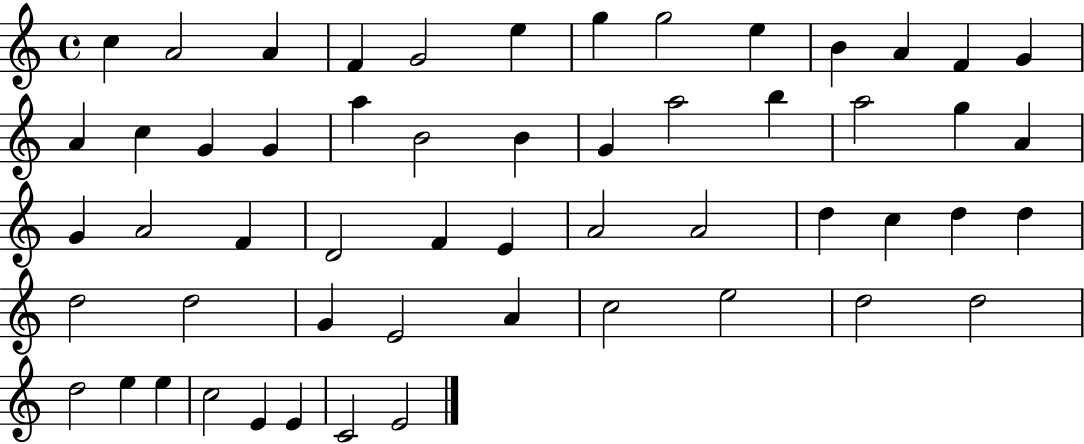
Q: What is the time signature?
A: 4/4